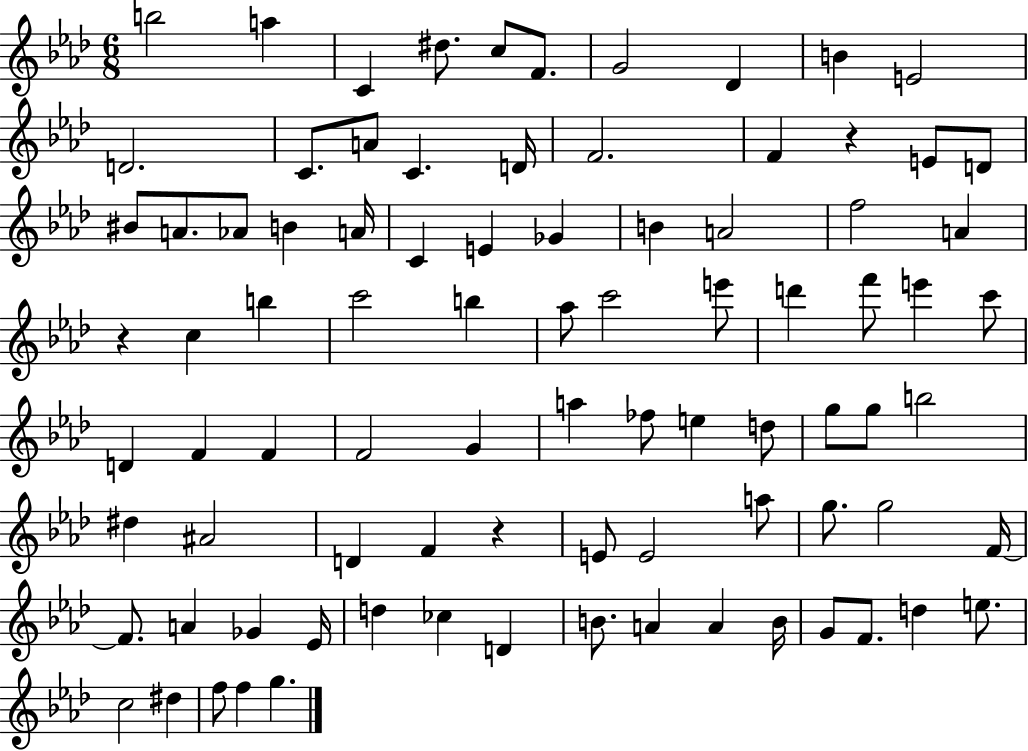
X:1
T:
M:6/8
L:1/8
K:Ab
=b4 =a2 | C2 ^d3/2 c F3/2 | G4 D2 | =B2 =E4 |
=D6 | C3/2 =A C3 =D/2 | F6 | F2 z2 =E =D |
^B =A3/2 _A =B2 =A/2 | C2 =E2 _G2 | =B2 =A4 | f4 =A2 |
z2 c2 =b2 | c'4 =b2 | a c'4 =e' | =d'2 f' =e'2 c' |
=D2 F2 F2 | F4 G2 | =a2 _f =e2 =d | g g =b4 |
^d2 ^A4 | =D2 F2 z2 | =E =E4 =a | g3/2 g4 F/2- |
F3/2 =A2 _G2 E/2 | =d2 _c2 =D2 | =B3/2 =A2 =A2 =B/2 | G F3/2 =d2 =e3/2 |
c4 ^d2 | f f2 g3 |]